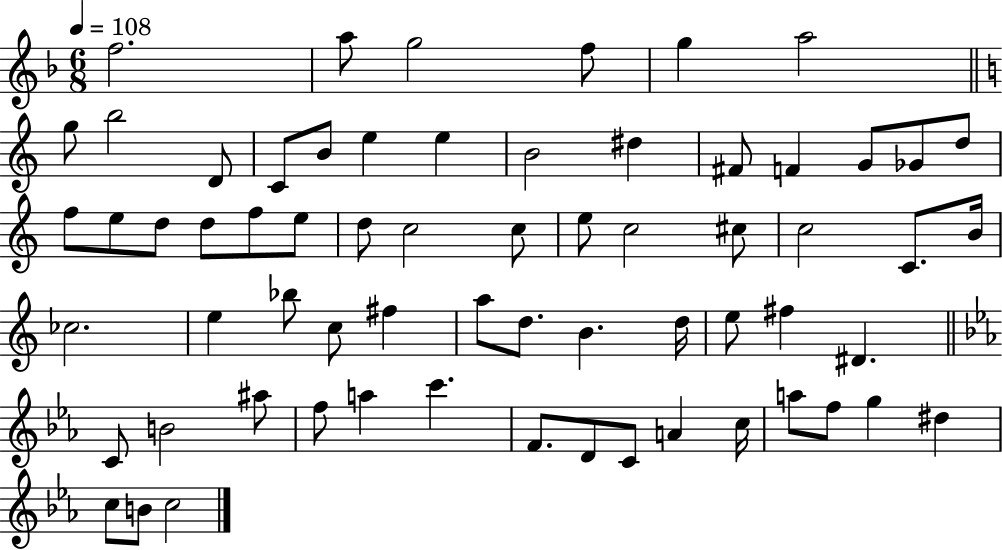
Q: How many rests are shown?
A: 0